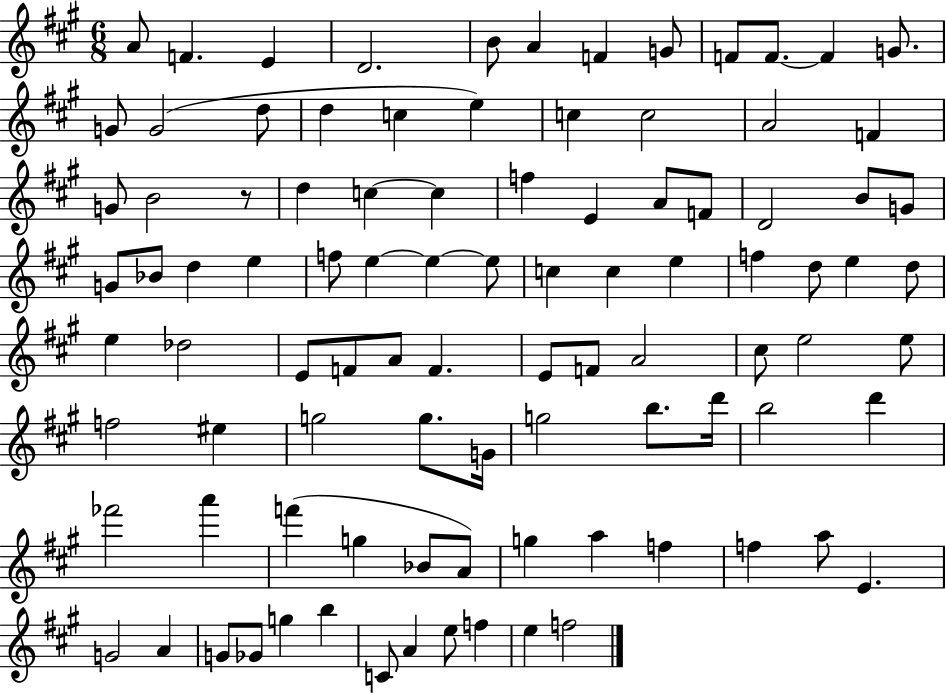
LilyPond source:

{
  \clef treble
  \numericTimeSignature
  \time 6/8
  \key a \major
  a'8 f'4. e'4 | d'2. | b'8 a'4 f'4 g'8 | f'8 f'8.~ f'4 g'8. | \break g'8 g'2( d''8 | d''4 c''4 e''4) | c''4 c''2 | a'2 f'4 | \break g'8 b'2 r8 | d''4 c''4~ c''4 | f''4 e'4 a'8 f'8 | d'2 b'8 g'8 | \break g'8 bes'8 d''4 e''4 | f''8 e''4~ e''4~ e''8 | c''4 c''4 e''4 | f''4 d''8 e''4 d''8 | \break e''4 des''2 | e'8 f'8 a'8 f'4. | e'8 f'8 a'2 | cis''8 e''2 e''8 | \break f''2 eis''4 | g''2 g''8. g'16 | g''2 b''8. d'''16 | b''2 d'''4 | \break fes'''2 a'''4 | f'''4( g''4 bes'8 a'8) | g''4 a''4 f''4 | f''4 a''8 e'4. | \break g'2 a'4 | g'8 ges'8 g''4 b''4 | c'8 a'4 e''8 f''4 | e''4 f''2 | \break \bar "|."
}